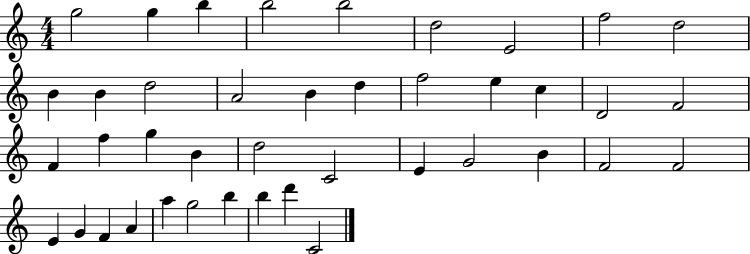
{
  \clef treble
  \numericTimeSignature
  \time 4/4
  \key c \major
  g''2 g''4 b''4 | b''2 b''2 | d''2 e'2 | f''2 d''2 | \break b'4 b'4 d''2 | a'2 b'4 d''4 | f''2 e''4 c''4 | d'2 f'2 | \break f'4 f''4 g''4 b'4 | d''2 c'2 | e'4 g'2 b'4 | f'2 f'2 | \break e'4 g'4 f'4 a'4 | a''4 g''2 b''4 | b''4 d'''4 c'2 | \bar "|."
}